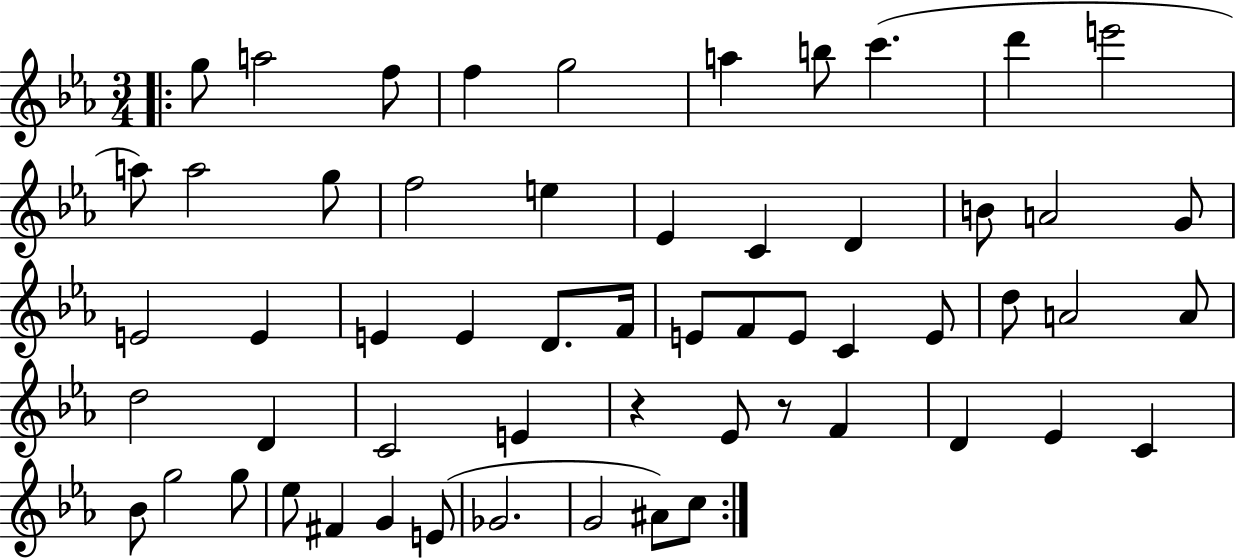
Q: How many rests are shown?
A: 2